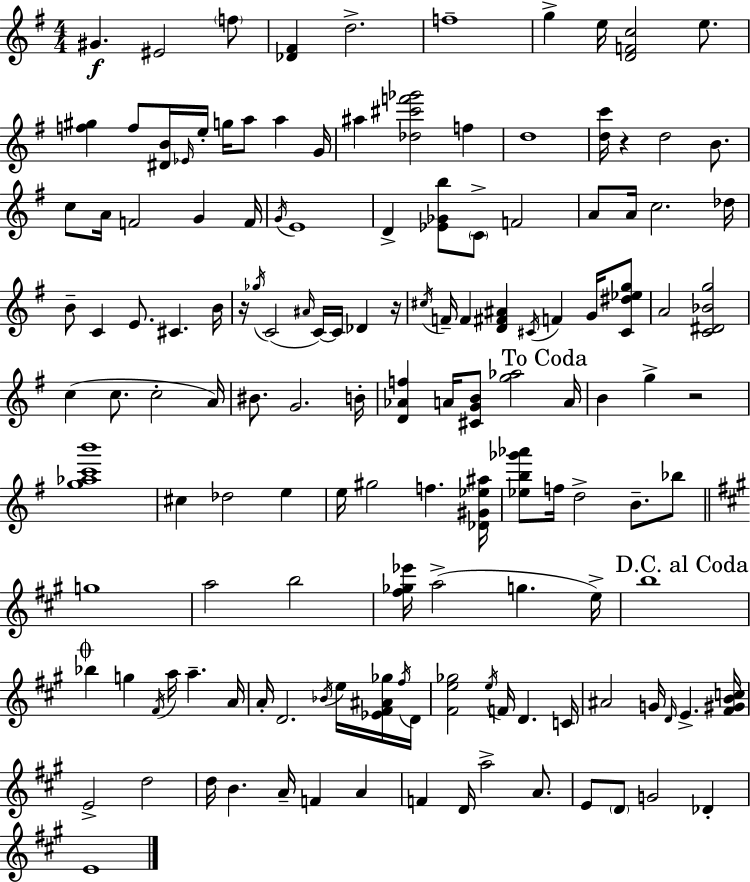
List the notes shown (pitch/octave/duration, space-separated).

G#4/q. E#4/h F5/e [Db4,F#4]/q D5/h. F5/w G5/q E5/s [D4,F4,C5]/h E5/e. [F5,G#5]/q F5/e [D#4,B4]/s {Eb4/s} E5/s G5/s A5/e A5/q G4/s A#5/q [Db5,C#6,F6,Gb6]/h F5/q D5/w [D5,C6]/s R/q D5/h B4/e. C5/e A4/s F4/h G4/q F4/s {G4/s} E4/w D4/q [Eb4,Gb4,B5]/e C4/e F4/h A4/e A4/s C5/h. Db5/s B4/e C4/q E4/e. C#4/q. B4/s R/s {Gb5/s} C4/h {A#4/s} C4/s C4/s Db4/q R/s {C#5/s} F4/s F4/q [D4,F#4,A#4]/q {C#4/s} F4/q G4/s [C#4,D#5,Eb5,G5]/e A4/h [C4,D#4,Bb4,G5]/h C5/q C5/e. C5/h A4/s B#4/e. G4/h. B4/s [D4,Ab4,F5]/q A4/s [C#4,G4,B4]/e [G5,Ab5]/h A4/s B4/q G5/q R/h [G5,Ab5,C6,B6]/w C#5/q Db5/h E5/q E5/s G#5/h F5/q. [Db4,G#4,Eb5,A#5]/s [Eb5,B5,Gb6,Ab6]/e F5/s D5/h B4/e. Bb5/e G5/w A5/h B5/h [F#5,Gb5,Eb6]/s A5/h G5/q. E5/s B5/w Bb5/q G5/q {F#4/s} A5/s A5/q. A4/s A4/s D4/h. {Bb4/s} E5/s [Eb4,F#4,A#4,Gb5]/s {F#5/s} D4/s [F#4,E5,Gb5]/h {E5/s} F4/s D4/q. C4/s A#4/h G4/s {D4/s} E4/q. [F#4,G#4,B4,C5]/s E4/h D5/h D5/s B4/q. A4/s F4/q A4/q F4/q D4/s A5/h A4/e. E4/e D4/e G4/h Db4/q E4/w